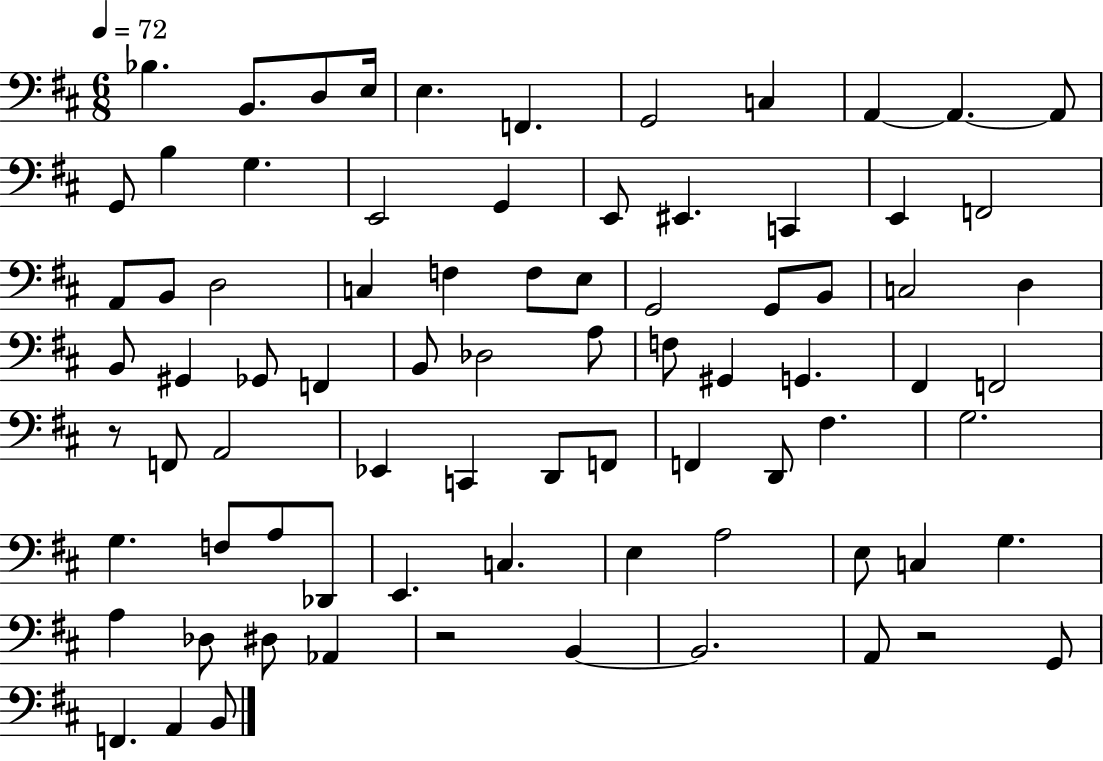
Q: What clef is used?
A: bass